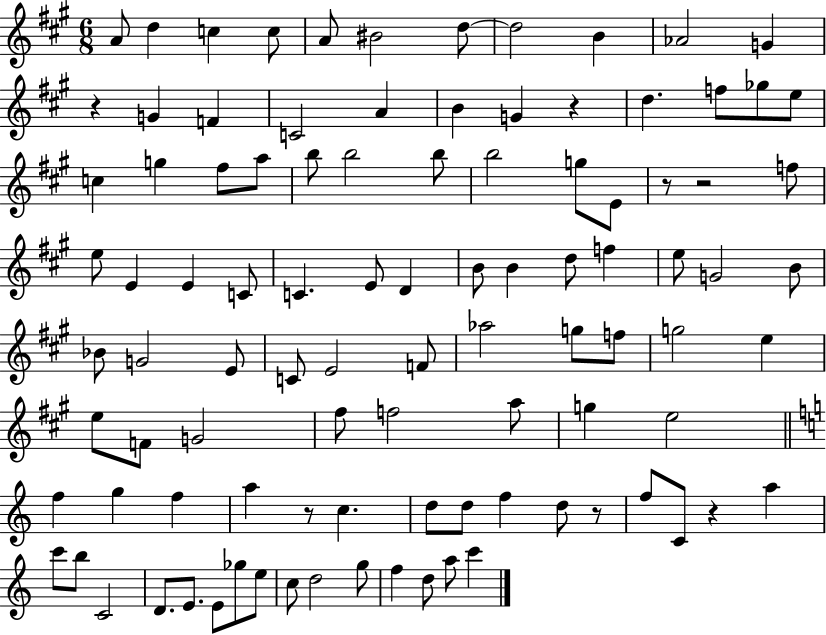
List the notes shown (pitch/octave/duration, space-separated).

A4/e D5/q C5/q C5/e A4/e B#4/h D5/e D5/h B4/q Ab4/h G4/q R/q G4/q F4/q C4/h A4/q B4/q G4/q R/q D5/q. F5/e Gb5/e E5/e C5/q G5/q F#5/e A5/e B5/e B5/h B5/e B5/h G5/e E4/e R/e R/h F5/e E5/e E4/q E4/q C4/e C4/q. E4/e D4/q B4/e B4/q D5/e F5/q E5/e G4/h B4/e Bb4/e G4/h E4/e C4/e E4/h F4/e Ab5/h G5/e F5/e G5/h E5/q E5/e F4/e G4/h F#5/e F5/h A5/e G5/q E5/h F5/q G5/q F5/q A5/q R/e C5/q. D5/e D5/e F5/q D5/e R/e F5/e C4/e R/q A5/q C6/e B5/e C4/h D4/e. E4/e. E4/e Gb5/e E5/e C5/e D5/h G5/e F5/q D5/e A5/e C6/q